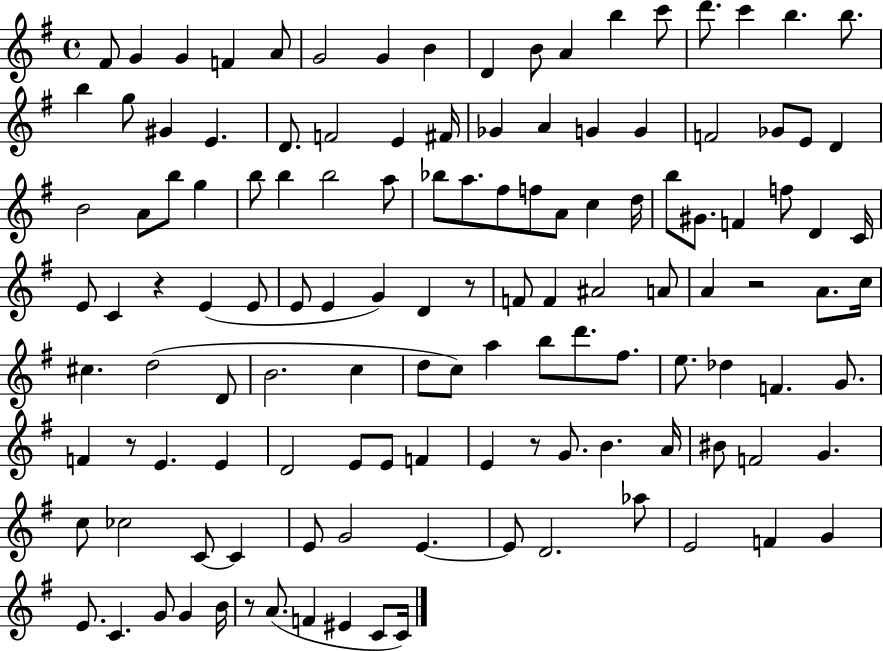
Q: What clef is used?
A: treble